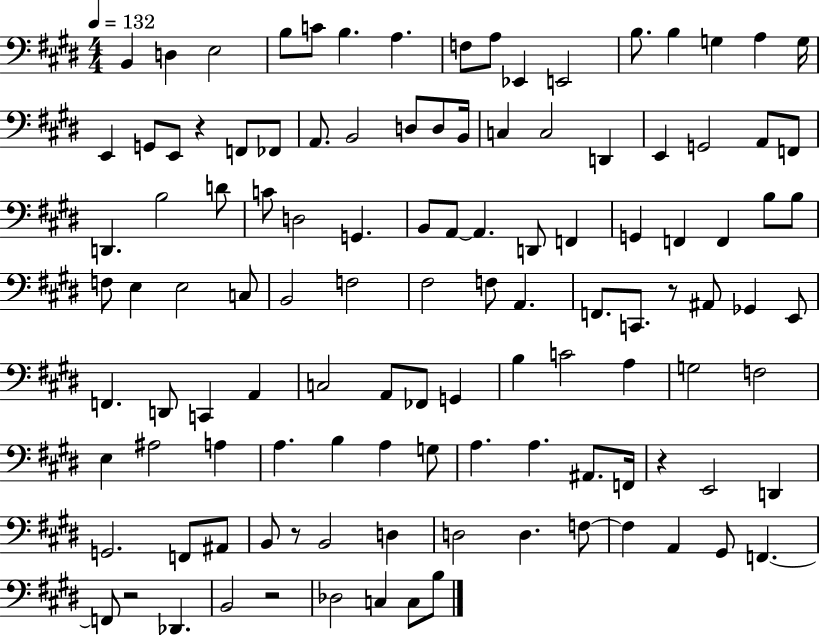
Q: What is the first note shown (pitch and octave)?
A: B2